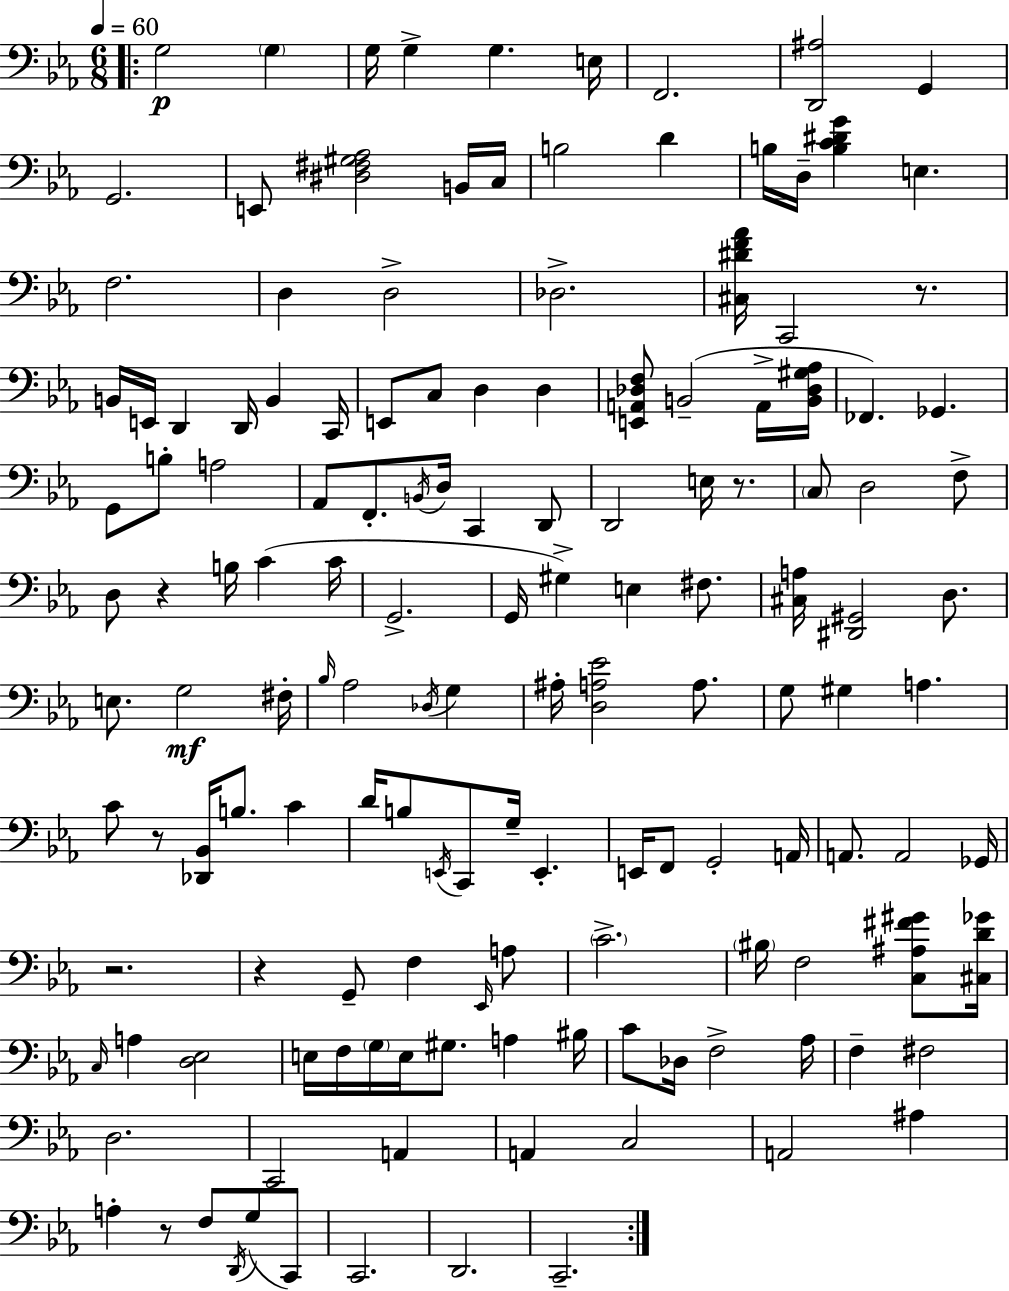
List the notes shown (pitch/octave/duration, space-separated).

G3/h G3/q G3/s G3/q G3/q. E3/s F2/h. [D2,A#3]/h G2/q G2/h. E2/e [D#3,F#3,G#3,Ab3]/h B2/s C3/s B3/h D4/q B3/s D3/s [B3,C4,D#4,G4]/q E3/q. F3/h. D3/q D3/h Db3/h. [C#3,D#4,F4,Ab4]/s C2/h R/e. B2/s E2/s D2/q D2/s B2/q C2/s E2/e C3/e D3/q D3/q [E2,A2,Db3,F3]/e B2/h A2/s [B2,Db3,G#3,Ab3]/s Fb2/q. Gb2/q. G2/e B3/e A3/h Ab2/e F2/e. {B2/s} D3/s C2/q D2/e D2/h E3/s R/e. C3/e D3/h F3/e D3/e R/q B3/s C4/q C4/s G2/h. G2/s G#3/q E3/q F#3/e. [C#3,A3]/s [D#2,G#2]/h D3/e. E3/e. G3/h F#3/s {Bb3/s} Ab3/h {Db3/s} G3/q A#3/s [D3,A3,Eb4]/h A3/e. G3/e G#3/q A3/q. C4/e R/e [Db2,Bb2]/s B3/e. C4/q D4/s B3/e {E2/s} C2/e G3/s E2/q. E2/s F2/e G2/h A2/s A2/e. A2/h Gb2/s R/h. R/q G2/e F3/q {Eb2/s} A3/e C4/h. B#3/s F3/h [C3,A#3,F#4,G#4]/e [C#3,D4,Gb4]/s {C3/s} A3/q [D3,Eb3]/h E3/s F3/s G3/s E3/s G#3/e. A3/q B#3/s C4/e Db3/s F3/h Ab3/s F3/q F#3/h D3/h. C2/h A2/q A2/q C3/h A2/h A#3/q A3/q R/e F3/e {D2/s} G3/e C2/e C2/h. D2/h. C2/h.